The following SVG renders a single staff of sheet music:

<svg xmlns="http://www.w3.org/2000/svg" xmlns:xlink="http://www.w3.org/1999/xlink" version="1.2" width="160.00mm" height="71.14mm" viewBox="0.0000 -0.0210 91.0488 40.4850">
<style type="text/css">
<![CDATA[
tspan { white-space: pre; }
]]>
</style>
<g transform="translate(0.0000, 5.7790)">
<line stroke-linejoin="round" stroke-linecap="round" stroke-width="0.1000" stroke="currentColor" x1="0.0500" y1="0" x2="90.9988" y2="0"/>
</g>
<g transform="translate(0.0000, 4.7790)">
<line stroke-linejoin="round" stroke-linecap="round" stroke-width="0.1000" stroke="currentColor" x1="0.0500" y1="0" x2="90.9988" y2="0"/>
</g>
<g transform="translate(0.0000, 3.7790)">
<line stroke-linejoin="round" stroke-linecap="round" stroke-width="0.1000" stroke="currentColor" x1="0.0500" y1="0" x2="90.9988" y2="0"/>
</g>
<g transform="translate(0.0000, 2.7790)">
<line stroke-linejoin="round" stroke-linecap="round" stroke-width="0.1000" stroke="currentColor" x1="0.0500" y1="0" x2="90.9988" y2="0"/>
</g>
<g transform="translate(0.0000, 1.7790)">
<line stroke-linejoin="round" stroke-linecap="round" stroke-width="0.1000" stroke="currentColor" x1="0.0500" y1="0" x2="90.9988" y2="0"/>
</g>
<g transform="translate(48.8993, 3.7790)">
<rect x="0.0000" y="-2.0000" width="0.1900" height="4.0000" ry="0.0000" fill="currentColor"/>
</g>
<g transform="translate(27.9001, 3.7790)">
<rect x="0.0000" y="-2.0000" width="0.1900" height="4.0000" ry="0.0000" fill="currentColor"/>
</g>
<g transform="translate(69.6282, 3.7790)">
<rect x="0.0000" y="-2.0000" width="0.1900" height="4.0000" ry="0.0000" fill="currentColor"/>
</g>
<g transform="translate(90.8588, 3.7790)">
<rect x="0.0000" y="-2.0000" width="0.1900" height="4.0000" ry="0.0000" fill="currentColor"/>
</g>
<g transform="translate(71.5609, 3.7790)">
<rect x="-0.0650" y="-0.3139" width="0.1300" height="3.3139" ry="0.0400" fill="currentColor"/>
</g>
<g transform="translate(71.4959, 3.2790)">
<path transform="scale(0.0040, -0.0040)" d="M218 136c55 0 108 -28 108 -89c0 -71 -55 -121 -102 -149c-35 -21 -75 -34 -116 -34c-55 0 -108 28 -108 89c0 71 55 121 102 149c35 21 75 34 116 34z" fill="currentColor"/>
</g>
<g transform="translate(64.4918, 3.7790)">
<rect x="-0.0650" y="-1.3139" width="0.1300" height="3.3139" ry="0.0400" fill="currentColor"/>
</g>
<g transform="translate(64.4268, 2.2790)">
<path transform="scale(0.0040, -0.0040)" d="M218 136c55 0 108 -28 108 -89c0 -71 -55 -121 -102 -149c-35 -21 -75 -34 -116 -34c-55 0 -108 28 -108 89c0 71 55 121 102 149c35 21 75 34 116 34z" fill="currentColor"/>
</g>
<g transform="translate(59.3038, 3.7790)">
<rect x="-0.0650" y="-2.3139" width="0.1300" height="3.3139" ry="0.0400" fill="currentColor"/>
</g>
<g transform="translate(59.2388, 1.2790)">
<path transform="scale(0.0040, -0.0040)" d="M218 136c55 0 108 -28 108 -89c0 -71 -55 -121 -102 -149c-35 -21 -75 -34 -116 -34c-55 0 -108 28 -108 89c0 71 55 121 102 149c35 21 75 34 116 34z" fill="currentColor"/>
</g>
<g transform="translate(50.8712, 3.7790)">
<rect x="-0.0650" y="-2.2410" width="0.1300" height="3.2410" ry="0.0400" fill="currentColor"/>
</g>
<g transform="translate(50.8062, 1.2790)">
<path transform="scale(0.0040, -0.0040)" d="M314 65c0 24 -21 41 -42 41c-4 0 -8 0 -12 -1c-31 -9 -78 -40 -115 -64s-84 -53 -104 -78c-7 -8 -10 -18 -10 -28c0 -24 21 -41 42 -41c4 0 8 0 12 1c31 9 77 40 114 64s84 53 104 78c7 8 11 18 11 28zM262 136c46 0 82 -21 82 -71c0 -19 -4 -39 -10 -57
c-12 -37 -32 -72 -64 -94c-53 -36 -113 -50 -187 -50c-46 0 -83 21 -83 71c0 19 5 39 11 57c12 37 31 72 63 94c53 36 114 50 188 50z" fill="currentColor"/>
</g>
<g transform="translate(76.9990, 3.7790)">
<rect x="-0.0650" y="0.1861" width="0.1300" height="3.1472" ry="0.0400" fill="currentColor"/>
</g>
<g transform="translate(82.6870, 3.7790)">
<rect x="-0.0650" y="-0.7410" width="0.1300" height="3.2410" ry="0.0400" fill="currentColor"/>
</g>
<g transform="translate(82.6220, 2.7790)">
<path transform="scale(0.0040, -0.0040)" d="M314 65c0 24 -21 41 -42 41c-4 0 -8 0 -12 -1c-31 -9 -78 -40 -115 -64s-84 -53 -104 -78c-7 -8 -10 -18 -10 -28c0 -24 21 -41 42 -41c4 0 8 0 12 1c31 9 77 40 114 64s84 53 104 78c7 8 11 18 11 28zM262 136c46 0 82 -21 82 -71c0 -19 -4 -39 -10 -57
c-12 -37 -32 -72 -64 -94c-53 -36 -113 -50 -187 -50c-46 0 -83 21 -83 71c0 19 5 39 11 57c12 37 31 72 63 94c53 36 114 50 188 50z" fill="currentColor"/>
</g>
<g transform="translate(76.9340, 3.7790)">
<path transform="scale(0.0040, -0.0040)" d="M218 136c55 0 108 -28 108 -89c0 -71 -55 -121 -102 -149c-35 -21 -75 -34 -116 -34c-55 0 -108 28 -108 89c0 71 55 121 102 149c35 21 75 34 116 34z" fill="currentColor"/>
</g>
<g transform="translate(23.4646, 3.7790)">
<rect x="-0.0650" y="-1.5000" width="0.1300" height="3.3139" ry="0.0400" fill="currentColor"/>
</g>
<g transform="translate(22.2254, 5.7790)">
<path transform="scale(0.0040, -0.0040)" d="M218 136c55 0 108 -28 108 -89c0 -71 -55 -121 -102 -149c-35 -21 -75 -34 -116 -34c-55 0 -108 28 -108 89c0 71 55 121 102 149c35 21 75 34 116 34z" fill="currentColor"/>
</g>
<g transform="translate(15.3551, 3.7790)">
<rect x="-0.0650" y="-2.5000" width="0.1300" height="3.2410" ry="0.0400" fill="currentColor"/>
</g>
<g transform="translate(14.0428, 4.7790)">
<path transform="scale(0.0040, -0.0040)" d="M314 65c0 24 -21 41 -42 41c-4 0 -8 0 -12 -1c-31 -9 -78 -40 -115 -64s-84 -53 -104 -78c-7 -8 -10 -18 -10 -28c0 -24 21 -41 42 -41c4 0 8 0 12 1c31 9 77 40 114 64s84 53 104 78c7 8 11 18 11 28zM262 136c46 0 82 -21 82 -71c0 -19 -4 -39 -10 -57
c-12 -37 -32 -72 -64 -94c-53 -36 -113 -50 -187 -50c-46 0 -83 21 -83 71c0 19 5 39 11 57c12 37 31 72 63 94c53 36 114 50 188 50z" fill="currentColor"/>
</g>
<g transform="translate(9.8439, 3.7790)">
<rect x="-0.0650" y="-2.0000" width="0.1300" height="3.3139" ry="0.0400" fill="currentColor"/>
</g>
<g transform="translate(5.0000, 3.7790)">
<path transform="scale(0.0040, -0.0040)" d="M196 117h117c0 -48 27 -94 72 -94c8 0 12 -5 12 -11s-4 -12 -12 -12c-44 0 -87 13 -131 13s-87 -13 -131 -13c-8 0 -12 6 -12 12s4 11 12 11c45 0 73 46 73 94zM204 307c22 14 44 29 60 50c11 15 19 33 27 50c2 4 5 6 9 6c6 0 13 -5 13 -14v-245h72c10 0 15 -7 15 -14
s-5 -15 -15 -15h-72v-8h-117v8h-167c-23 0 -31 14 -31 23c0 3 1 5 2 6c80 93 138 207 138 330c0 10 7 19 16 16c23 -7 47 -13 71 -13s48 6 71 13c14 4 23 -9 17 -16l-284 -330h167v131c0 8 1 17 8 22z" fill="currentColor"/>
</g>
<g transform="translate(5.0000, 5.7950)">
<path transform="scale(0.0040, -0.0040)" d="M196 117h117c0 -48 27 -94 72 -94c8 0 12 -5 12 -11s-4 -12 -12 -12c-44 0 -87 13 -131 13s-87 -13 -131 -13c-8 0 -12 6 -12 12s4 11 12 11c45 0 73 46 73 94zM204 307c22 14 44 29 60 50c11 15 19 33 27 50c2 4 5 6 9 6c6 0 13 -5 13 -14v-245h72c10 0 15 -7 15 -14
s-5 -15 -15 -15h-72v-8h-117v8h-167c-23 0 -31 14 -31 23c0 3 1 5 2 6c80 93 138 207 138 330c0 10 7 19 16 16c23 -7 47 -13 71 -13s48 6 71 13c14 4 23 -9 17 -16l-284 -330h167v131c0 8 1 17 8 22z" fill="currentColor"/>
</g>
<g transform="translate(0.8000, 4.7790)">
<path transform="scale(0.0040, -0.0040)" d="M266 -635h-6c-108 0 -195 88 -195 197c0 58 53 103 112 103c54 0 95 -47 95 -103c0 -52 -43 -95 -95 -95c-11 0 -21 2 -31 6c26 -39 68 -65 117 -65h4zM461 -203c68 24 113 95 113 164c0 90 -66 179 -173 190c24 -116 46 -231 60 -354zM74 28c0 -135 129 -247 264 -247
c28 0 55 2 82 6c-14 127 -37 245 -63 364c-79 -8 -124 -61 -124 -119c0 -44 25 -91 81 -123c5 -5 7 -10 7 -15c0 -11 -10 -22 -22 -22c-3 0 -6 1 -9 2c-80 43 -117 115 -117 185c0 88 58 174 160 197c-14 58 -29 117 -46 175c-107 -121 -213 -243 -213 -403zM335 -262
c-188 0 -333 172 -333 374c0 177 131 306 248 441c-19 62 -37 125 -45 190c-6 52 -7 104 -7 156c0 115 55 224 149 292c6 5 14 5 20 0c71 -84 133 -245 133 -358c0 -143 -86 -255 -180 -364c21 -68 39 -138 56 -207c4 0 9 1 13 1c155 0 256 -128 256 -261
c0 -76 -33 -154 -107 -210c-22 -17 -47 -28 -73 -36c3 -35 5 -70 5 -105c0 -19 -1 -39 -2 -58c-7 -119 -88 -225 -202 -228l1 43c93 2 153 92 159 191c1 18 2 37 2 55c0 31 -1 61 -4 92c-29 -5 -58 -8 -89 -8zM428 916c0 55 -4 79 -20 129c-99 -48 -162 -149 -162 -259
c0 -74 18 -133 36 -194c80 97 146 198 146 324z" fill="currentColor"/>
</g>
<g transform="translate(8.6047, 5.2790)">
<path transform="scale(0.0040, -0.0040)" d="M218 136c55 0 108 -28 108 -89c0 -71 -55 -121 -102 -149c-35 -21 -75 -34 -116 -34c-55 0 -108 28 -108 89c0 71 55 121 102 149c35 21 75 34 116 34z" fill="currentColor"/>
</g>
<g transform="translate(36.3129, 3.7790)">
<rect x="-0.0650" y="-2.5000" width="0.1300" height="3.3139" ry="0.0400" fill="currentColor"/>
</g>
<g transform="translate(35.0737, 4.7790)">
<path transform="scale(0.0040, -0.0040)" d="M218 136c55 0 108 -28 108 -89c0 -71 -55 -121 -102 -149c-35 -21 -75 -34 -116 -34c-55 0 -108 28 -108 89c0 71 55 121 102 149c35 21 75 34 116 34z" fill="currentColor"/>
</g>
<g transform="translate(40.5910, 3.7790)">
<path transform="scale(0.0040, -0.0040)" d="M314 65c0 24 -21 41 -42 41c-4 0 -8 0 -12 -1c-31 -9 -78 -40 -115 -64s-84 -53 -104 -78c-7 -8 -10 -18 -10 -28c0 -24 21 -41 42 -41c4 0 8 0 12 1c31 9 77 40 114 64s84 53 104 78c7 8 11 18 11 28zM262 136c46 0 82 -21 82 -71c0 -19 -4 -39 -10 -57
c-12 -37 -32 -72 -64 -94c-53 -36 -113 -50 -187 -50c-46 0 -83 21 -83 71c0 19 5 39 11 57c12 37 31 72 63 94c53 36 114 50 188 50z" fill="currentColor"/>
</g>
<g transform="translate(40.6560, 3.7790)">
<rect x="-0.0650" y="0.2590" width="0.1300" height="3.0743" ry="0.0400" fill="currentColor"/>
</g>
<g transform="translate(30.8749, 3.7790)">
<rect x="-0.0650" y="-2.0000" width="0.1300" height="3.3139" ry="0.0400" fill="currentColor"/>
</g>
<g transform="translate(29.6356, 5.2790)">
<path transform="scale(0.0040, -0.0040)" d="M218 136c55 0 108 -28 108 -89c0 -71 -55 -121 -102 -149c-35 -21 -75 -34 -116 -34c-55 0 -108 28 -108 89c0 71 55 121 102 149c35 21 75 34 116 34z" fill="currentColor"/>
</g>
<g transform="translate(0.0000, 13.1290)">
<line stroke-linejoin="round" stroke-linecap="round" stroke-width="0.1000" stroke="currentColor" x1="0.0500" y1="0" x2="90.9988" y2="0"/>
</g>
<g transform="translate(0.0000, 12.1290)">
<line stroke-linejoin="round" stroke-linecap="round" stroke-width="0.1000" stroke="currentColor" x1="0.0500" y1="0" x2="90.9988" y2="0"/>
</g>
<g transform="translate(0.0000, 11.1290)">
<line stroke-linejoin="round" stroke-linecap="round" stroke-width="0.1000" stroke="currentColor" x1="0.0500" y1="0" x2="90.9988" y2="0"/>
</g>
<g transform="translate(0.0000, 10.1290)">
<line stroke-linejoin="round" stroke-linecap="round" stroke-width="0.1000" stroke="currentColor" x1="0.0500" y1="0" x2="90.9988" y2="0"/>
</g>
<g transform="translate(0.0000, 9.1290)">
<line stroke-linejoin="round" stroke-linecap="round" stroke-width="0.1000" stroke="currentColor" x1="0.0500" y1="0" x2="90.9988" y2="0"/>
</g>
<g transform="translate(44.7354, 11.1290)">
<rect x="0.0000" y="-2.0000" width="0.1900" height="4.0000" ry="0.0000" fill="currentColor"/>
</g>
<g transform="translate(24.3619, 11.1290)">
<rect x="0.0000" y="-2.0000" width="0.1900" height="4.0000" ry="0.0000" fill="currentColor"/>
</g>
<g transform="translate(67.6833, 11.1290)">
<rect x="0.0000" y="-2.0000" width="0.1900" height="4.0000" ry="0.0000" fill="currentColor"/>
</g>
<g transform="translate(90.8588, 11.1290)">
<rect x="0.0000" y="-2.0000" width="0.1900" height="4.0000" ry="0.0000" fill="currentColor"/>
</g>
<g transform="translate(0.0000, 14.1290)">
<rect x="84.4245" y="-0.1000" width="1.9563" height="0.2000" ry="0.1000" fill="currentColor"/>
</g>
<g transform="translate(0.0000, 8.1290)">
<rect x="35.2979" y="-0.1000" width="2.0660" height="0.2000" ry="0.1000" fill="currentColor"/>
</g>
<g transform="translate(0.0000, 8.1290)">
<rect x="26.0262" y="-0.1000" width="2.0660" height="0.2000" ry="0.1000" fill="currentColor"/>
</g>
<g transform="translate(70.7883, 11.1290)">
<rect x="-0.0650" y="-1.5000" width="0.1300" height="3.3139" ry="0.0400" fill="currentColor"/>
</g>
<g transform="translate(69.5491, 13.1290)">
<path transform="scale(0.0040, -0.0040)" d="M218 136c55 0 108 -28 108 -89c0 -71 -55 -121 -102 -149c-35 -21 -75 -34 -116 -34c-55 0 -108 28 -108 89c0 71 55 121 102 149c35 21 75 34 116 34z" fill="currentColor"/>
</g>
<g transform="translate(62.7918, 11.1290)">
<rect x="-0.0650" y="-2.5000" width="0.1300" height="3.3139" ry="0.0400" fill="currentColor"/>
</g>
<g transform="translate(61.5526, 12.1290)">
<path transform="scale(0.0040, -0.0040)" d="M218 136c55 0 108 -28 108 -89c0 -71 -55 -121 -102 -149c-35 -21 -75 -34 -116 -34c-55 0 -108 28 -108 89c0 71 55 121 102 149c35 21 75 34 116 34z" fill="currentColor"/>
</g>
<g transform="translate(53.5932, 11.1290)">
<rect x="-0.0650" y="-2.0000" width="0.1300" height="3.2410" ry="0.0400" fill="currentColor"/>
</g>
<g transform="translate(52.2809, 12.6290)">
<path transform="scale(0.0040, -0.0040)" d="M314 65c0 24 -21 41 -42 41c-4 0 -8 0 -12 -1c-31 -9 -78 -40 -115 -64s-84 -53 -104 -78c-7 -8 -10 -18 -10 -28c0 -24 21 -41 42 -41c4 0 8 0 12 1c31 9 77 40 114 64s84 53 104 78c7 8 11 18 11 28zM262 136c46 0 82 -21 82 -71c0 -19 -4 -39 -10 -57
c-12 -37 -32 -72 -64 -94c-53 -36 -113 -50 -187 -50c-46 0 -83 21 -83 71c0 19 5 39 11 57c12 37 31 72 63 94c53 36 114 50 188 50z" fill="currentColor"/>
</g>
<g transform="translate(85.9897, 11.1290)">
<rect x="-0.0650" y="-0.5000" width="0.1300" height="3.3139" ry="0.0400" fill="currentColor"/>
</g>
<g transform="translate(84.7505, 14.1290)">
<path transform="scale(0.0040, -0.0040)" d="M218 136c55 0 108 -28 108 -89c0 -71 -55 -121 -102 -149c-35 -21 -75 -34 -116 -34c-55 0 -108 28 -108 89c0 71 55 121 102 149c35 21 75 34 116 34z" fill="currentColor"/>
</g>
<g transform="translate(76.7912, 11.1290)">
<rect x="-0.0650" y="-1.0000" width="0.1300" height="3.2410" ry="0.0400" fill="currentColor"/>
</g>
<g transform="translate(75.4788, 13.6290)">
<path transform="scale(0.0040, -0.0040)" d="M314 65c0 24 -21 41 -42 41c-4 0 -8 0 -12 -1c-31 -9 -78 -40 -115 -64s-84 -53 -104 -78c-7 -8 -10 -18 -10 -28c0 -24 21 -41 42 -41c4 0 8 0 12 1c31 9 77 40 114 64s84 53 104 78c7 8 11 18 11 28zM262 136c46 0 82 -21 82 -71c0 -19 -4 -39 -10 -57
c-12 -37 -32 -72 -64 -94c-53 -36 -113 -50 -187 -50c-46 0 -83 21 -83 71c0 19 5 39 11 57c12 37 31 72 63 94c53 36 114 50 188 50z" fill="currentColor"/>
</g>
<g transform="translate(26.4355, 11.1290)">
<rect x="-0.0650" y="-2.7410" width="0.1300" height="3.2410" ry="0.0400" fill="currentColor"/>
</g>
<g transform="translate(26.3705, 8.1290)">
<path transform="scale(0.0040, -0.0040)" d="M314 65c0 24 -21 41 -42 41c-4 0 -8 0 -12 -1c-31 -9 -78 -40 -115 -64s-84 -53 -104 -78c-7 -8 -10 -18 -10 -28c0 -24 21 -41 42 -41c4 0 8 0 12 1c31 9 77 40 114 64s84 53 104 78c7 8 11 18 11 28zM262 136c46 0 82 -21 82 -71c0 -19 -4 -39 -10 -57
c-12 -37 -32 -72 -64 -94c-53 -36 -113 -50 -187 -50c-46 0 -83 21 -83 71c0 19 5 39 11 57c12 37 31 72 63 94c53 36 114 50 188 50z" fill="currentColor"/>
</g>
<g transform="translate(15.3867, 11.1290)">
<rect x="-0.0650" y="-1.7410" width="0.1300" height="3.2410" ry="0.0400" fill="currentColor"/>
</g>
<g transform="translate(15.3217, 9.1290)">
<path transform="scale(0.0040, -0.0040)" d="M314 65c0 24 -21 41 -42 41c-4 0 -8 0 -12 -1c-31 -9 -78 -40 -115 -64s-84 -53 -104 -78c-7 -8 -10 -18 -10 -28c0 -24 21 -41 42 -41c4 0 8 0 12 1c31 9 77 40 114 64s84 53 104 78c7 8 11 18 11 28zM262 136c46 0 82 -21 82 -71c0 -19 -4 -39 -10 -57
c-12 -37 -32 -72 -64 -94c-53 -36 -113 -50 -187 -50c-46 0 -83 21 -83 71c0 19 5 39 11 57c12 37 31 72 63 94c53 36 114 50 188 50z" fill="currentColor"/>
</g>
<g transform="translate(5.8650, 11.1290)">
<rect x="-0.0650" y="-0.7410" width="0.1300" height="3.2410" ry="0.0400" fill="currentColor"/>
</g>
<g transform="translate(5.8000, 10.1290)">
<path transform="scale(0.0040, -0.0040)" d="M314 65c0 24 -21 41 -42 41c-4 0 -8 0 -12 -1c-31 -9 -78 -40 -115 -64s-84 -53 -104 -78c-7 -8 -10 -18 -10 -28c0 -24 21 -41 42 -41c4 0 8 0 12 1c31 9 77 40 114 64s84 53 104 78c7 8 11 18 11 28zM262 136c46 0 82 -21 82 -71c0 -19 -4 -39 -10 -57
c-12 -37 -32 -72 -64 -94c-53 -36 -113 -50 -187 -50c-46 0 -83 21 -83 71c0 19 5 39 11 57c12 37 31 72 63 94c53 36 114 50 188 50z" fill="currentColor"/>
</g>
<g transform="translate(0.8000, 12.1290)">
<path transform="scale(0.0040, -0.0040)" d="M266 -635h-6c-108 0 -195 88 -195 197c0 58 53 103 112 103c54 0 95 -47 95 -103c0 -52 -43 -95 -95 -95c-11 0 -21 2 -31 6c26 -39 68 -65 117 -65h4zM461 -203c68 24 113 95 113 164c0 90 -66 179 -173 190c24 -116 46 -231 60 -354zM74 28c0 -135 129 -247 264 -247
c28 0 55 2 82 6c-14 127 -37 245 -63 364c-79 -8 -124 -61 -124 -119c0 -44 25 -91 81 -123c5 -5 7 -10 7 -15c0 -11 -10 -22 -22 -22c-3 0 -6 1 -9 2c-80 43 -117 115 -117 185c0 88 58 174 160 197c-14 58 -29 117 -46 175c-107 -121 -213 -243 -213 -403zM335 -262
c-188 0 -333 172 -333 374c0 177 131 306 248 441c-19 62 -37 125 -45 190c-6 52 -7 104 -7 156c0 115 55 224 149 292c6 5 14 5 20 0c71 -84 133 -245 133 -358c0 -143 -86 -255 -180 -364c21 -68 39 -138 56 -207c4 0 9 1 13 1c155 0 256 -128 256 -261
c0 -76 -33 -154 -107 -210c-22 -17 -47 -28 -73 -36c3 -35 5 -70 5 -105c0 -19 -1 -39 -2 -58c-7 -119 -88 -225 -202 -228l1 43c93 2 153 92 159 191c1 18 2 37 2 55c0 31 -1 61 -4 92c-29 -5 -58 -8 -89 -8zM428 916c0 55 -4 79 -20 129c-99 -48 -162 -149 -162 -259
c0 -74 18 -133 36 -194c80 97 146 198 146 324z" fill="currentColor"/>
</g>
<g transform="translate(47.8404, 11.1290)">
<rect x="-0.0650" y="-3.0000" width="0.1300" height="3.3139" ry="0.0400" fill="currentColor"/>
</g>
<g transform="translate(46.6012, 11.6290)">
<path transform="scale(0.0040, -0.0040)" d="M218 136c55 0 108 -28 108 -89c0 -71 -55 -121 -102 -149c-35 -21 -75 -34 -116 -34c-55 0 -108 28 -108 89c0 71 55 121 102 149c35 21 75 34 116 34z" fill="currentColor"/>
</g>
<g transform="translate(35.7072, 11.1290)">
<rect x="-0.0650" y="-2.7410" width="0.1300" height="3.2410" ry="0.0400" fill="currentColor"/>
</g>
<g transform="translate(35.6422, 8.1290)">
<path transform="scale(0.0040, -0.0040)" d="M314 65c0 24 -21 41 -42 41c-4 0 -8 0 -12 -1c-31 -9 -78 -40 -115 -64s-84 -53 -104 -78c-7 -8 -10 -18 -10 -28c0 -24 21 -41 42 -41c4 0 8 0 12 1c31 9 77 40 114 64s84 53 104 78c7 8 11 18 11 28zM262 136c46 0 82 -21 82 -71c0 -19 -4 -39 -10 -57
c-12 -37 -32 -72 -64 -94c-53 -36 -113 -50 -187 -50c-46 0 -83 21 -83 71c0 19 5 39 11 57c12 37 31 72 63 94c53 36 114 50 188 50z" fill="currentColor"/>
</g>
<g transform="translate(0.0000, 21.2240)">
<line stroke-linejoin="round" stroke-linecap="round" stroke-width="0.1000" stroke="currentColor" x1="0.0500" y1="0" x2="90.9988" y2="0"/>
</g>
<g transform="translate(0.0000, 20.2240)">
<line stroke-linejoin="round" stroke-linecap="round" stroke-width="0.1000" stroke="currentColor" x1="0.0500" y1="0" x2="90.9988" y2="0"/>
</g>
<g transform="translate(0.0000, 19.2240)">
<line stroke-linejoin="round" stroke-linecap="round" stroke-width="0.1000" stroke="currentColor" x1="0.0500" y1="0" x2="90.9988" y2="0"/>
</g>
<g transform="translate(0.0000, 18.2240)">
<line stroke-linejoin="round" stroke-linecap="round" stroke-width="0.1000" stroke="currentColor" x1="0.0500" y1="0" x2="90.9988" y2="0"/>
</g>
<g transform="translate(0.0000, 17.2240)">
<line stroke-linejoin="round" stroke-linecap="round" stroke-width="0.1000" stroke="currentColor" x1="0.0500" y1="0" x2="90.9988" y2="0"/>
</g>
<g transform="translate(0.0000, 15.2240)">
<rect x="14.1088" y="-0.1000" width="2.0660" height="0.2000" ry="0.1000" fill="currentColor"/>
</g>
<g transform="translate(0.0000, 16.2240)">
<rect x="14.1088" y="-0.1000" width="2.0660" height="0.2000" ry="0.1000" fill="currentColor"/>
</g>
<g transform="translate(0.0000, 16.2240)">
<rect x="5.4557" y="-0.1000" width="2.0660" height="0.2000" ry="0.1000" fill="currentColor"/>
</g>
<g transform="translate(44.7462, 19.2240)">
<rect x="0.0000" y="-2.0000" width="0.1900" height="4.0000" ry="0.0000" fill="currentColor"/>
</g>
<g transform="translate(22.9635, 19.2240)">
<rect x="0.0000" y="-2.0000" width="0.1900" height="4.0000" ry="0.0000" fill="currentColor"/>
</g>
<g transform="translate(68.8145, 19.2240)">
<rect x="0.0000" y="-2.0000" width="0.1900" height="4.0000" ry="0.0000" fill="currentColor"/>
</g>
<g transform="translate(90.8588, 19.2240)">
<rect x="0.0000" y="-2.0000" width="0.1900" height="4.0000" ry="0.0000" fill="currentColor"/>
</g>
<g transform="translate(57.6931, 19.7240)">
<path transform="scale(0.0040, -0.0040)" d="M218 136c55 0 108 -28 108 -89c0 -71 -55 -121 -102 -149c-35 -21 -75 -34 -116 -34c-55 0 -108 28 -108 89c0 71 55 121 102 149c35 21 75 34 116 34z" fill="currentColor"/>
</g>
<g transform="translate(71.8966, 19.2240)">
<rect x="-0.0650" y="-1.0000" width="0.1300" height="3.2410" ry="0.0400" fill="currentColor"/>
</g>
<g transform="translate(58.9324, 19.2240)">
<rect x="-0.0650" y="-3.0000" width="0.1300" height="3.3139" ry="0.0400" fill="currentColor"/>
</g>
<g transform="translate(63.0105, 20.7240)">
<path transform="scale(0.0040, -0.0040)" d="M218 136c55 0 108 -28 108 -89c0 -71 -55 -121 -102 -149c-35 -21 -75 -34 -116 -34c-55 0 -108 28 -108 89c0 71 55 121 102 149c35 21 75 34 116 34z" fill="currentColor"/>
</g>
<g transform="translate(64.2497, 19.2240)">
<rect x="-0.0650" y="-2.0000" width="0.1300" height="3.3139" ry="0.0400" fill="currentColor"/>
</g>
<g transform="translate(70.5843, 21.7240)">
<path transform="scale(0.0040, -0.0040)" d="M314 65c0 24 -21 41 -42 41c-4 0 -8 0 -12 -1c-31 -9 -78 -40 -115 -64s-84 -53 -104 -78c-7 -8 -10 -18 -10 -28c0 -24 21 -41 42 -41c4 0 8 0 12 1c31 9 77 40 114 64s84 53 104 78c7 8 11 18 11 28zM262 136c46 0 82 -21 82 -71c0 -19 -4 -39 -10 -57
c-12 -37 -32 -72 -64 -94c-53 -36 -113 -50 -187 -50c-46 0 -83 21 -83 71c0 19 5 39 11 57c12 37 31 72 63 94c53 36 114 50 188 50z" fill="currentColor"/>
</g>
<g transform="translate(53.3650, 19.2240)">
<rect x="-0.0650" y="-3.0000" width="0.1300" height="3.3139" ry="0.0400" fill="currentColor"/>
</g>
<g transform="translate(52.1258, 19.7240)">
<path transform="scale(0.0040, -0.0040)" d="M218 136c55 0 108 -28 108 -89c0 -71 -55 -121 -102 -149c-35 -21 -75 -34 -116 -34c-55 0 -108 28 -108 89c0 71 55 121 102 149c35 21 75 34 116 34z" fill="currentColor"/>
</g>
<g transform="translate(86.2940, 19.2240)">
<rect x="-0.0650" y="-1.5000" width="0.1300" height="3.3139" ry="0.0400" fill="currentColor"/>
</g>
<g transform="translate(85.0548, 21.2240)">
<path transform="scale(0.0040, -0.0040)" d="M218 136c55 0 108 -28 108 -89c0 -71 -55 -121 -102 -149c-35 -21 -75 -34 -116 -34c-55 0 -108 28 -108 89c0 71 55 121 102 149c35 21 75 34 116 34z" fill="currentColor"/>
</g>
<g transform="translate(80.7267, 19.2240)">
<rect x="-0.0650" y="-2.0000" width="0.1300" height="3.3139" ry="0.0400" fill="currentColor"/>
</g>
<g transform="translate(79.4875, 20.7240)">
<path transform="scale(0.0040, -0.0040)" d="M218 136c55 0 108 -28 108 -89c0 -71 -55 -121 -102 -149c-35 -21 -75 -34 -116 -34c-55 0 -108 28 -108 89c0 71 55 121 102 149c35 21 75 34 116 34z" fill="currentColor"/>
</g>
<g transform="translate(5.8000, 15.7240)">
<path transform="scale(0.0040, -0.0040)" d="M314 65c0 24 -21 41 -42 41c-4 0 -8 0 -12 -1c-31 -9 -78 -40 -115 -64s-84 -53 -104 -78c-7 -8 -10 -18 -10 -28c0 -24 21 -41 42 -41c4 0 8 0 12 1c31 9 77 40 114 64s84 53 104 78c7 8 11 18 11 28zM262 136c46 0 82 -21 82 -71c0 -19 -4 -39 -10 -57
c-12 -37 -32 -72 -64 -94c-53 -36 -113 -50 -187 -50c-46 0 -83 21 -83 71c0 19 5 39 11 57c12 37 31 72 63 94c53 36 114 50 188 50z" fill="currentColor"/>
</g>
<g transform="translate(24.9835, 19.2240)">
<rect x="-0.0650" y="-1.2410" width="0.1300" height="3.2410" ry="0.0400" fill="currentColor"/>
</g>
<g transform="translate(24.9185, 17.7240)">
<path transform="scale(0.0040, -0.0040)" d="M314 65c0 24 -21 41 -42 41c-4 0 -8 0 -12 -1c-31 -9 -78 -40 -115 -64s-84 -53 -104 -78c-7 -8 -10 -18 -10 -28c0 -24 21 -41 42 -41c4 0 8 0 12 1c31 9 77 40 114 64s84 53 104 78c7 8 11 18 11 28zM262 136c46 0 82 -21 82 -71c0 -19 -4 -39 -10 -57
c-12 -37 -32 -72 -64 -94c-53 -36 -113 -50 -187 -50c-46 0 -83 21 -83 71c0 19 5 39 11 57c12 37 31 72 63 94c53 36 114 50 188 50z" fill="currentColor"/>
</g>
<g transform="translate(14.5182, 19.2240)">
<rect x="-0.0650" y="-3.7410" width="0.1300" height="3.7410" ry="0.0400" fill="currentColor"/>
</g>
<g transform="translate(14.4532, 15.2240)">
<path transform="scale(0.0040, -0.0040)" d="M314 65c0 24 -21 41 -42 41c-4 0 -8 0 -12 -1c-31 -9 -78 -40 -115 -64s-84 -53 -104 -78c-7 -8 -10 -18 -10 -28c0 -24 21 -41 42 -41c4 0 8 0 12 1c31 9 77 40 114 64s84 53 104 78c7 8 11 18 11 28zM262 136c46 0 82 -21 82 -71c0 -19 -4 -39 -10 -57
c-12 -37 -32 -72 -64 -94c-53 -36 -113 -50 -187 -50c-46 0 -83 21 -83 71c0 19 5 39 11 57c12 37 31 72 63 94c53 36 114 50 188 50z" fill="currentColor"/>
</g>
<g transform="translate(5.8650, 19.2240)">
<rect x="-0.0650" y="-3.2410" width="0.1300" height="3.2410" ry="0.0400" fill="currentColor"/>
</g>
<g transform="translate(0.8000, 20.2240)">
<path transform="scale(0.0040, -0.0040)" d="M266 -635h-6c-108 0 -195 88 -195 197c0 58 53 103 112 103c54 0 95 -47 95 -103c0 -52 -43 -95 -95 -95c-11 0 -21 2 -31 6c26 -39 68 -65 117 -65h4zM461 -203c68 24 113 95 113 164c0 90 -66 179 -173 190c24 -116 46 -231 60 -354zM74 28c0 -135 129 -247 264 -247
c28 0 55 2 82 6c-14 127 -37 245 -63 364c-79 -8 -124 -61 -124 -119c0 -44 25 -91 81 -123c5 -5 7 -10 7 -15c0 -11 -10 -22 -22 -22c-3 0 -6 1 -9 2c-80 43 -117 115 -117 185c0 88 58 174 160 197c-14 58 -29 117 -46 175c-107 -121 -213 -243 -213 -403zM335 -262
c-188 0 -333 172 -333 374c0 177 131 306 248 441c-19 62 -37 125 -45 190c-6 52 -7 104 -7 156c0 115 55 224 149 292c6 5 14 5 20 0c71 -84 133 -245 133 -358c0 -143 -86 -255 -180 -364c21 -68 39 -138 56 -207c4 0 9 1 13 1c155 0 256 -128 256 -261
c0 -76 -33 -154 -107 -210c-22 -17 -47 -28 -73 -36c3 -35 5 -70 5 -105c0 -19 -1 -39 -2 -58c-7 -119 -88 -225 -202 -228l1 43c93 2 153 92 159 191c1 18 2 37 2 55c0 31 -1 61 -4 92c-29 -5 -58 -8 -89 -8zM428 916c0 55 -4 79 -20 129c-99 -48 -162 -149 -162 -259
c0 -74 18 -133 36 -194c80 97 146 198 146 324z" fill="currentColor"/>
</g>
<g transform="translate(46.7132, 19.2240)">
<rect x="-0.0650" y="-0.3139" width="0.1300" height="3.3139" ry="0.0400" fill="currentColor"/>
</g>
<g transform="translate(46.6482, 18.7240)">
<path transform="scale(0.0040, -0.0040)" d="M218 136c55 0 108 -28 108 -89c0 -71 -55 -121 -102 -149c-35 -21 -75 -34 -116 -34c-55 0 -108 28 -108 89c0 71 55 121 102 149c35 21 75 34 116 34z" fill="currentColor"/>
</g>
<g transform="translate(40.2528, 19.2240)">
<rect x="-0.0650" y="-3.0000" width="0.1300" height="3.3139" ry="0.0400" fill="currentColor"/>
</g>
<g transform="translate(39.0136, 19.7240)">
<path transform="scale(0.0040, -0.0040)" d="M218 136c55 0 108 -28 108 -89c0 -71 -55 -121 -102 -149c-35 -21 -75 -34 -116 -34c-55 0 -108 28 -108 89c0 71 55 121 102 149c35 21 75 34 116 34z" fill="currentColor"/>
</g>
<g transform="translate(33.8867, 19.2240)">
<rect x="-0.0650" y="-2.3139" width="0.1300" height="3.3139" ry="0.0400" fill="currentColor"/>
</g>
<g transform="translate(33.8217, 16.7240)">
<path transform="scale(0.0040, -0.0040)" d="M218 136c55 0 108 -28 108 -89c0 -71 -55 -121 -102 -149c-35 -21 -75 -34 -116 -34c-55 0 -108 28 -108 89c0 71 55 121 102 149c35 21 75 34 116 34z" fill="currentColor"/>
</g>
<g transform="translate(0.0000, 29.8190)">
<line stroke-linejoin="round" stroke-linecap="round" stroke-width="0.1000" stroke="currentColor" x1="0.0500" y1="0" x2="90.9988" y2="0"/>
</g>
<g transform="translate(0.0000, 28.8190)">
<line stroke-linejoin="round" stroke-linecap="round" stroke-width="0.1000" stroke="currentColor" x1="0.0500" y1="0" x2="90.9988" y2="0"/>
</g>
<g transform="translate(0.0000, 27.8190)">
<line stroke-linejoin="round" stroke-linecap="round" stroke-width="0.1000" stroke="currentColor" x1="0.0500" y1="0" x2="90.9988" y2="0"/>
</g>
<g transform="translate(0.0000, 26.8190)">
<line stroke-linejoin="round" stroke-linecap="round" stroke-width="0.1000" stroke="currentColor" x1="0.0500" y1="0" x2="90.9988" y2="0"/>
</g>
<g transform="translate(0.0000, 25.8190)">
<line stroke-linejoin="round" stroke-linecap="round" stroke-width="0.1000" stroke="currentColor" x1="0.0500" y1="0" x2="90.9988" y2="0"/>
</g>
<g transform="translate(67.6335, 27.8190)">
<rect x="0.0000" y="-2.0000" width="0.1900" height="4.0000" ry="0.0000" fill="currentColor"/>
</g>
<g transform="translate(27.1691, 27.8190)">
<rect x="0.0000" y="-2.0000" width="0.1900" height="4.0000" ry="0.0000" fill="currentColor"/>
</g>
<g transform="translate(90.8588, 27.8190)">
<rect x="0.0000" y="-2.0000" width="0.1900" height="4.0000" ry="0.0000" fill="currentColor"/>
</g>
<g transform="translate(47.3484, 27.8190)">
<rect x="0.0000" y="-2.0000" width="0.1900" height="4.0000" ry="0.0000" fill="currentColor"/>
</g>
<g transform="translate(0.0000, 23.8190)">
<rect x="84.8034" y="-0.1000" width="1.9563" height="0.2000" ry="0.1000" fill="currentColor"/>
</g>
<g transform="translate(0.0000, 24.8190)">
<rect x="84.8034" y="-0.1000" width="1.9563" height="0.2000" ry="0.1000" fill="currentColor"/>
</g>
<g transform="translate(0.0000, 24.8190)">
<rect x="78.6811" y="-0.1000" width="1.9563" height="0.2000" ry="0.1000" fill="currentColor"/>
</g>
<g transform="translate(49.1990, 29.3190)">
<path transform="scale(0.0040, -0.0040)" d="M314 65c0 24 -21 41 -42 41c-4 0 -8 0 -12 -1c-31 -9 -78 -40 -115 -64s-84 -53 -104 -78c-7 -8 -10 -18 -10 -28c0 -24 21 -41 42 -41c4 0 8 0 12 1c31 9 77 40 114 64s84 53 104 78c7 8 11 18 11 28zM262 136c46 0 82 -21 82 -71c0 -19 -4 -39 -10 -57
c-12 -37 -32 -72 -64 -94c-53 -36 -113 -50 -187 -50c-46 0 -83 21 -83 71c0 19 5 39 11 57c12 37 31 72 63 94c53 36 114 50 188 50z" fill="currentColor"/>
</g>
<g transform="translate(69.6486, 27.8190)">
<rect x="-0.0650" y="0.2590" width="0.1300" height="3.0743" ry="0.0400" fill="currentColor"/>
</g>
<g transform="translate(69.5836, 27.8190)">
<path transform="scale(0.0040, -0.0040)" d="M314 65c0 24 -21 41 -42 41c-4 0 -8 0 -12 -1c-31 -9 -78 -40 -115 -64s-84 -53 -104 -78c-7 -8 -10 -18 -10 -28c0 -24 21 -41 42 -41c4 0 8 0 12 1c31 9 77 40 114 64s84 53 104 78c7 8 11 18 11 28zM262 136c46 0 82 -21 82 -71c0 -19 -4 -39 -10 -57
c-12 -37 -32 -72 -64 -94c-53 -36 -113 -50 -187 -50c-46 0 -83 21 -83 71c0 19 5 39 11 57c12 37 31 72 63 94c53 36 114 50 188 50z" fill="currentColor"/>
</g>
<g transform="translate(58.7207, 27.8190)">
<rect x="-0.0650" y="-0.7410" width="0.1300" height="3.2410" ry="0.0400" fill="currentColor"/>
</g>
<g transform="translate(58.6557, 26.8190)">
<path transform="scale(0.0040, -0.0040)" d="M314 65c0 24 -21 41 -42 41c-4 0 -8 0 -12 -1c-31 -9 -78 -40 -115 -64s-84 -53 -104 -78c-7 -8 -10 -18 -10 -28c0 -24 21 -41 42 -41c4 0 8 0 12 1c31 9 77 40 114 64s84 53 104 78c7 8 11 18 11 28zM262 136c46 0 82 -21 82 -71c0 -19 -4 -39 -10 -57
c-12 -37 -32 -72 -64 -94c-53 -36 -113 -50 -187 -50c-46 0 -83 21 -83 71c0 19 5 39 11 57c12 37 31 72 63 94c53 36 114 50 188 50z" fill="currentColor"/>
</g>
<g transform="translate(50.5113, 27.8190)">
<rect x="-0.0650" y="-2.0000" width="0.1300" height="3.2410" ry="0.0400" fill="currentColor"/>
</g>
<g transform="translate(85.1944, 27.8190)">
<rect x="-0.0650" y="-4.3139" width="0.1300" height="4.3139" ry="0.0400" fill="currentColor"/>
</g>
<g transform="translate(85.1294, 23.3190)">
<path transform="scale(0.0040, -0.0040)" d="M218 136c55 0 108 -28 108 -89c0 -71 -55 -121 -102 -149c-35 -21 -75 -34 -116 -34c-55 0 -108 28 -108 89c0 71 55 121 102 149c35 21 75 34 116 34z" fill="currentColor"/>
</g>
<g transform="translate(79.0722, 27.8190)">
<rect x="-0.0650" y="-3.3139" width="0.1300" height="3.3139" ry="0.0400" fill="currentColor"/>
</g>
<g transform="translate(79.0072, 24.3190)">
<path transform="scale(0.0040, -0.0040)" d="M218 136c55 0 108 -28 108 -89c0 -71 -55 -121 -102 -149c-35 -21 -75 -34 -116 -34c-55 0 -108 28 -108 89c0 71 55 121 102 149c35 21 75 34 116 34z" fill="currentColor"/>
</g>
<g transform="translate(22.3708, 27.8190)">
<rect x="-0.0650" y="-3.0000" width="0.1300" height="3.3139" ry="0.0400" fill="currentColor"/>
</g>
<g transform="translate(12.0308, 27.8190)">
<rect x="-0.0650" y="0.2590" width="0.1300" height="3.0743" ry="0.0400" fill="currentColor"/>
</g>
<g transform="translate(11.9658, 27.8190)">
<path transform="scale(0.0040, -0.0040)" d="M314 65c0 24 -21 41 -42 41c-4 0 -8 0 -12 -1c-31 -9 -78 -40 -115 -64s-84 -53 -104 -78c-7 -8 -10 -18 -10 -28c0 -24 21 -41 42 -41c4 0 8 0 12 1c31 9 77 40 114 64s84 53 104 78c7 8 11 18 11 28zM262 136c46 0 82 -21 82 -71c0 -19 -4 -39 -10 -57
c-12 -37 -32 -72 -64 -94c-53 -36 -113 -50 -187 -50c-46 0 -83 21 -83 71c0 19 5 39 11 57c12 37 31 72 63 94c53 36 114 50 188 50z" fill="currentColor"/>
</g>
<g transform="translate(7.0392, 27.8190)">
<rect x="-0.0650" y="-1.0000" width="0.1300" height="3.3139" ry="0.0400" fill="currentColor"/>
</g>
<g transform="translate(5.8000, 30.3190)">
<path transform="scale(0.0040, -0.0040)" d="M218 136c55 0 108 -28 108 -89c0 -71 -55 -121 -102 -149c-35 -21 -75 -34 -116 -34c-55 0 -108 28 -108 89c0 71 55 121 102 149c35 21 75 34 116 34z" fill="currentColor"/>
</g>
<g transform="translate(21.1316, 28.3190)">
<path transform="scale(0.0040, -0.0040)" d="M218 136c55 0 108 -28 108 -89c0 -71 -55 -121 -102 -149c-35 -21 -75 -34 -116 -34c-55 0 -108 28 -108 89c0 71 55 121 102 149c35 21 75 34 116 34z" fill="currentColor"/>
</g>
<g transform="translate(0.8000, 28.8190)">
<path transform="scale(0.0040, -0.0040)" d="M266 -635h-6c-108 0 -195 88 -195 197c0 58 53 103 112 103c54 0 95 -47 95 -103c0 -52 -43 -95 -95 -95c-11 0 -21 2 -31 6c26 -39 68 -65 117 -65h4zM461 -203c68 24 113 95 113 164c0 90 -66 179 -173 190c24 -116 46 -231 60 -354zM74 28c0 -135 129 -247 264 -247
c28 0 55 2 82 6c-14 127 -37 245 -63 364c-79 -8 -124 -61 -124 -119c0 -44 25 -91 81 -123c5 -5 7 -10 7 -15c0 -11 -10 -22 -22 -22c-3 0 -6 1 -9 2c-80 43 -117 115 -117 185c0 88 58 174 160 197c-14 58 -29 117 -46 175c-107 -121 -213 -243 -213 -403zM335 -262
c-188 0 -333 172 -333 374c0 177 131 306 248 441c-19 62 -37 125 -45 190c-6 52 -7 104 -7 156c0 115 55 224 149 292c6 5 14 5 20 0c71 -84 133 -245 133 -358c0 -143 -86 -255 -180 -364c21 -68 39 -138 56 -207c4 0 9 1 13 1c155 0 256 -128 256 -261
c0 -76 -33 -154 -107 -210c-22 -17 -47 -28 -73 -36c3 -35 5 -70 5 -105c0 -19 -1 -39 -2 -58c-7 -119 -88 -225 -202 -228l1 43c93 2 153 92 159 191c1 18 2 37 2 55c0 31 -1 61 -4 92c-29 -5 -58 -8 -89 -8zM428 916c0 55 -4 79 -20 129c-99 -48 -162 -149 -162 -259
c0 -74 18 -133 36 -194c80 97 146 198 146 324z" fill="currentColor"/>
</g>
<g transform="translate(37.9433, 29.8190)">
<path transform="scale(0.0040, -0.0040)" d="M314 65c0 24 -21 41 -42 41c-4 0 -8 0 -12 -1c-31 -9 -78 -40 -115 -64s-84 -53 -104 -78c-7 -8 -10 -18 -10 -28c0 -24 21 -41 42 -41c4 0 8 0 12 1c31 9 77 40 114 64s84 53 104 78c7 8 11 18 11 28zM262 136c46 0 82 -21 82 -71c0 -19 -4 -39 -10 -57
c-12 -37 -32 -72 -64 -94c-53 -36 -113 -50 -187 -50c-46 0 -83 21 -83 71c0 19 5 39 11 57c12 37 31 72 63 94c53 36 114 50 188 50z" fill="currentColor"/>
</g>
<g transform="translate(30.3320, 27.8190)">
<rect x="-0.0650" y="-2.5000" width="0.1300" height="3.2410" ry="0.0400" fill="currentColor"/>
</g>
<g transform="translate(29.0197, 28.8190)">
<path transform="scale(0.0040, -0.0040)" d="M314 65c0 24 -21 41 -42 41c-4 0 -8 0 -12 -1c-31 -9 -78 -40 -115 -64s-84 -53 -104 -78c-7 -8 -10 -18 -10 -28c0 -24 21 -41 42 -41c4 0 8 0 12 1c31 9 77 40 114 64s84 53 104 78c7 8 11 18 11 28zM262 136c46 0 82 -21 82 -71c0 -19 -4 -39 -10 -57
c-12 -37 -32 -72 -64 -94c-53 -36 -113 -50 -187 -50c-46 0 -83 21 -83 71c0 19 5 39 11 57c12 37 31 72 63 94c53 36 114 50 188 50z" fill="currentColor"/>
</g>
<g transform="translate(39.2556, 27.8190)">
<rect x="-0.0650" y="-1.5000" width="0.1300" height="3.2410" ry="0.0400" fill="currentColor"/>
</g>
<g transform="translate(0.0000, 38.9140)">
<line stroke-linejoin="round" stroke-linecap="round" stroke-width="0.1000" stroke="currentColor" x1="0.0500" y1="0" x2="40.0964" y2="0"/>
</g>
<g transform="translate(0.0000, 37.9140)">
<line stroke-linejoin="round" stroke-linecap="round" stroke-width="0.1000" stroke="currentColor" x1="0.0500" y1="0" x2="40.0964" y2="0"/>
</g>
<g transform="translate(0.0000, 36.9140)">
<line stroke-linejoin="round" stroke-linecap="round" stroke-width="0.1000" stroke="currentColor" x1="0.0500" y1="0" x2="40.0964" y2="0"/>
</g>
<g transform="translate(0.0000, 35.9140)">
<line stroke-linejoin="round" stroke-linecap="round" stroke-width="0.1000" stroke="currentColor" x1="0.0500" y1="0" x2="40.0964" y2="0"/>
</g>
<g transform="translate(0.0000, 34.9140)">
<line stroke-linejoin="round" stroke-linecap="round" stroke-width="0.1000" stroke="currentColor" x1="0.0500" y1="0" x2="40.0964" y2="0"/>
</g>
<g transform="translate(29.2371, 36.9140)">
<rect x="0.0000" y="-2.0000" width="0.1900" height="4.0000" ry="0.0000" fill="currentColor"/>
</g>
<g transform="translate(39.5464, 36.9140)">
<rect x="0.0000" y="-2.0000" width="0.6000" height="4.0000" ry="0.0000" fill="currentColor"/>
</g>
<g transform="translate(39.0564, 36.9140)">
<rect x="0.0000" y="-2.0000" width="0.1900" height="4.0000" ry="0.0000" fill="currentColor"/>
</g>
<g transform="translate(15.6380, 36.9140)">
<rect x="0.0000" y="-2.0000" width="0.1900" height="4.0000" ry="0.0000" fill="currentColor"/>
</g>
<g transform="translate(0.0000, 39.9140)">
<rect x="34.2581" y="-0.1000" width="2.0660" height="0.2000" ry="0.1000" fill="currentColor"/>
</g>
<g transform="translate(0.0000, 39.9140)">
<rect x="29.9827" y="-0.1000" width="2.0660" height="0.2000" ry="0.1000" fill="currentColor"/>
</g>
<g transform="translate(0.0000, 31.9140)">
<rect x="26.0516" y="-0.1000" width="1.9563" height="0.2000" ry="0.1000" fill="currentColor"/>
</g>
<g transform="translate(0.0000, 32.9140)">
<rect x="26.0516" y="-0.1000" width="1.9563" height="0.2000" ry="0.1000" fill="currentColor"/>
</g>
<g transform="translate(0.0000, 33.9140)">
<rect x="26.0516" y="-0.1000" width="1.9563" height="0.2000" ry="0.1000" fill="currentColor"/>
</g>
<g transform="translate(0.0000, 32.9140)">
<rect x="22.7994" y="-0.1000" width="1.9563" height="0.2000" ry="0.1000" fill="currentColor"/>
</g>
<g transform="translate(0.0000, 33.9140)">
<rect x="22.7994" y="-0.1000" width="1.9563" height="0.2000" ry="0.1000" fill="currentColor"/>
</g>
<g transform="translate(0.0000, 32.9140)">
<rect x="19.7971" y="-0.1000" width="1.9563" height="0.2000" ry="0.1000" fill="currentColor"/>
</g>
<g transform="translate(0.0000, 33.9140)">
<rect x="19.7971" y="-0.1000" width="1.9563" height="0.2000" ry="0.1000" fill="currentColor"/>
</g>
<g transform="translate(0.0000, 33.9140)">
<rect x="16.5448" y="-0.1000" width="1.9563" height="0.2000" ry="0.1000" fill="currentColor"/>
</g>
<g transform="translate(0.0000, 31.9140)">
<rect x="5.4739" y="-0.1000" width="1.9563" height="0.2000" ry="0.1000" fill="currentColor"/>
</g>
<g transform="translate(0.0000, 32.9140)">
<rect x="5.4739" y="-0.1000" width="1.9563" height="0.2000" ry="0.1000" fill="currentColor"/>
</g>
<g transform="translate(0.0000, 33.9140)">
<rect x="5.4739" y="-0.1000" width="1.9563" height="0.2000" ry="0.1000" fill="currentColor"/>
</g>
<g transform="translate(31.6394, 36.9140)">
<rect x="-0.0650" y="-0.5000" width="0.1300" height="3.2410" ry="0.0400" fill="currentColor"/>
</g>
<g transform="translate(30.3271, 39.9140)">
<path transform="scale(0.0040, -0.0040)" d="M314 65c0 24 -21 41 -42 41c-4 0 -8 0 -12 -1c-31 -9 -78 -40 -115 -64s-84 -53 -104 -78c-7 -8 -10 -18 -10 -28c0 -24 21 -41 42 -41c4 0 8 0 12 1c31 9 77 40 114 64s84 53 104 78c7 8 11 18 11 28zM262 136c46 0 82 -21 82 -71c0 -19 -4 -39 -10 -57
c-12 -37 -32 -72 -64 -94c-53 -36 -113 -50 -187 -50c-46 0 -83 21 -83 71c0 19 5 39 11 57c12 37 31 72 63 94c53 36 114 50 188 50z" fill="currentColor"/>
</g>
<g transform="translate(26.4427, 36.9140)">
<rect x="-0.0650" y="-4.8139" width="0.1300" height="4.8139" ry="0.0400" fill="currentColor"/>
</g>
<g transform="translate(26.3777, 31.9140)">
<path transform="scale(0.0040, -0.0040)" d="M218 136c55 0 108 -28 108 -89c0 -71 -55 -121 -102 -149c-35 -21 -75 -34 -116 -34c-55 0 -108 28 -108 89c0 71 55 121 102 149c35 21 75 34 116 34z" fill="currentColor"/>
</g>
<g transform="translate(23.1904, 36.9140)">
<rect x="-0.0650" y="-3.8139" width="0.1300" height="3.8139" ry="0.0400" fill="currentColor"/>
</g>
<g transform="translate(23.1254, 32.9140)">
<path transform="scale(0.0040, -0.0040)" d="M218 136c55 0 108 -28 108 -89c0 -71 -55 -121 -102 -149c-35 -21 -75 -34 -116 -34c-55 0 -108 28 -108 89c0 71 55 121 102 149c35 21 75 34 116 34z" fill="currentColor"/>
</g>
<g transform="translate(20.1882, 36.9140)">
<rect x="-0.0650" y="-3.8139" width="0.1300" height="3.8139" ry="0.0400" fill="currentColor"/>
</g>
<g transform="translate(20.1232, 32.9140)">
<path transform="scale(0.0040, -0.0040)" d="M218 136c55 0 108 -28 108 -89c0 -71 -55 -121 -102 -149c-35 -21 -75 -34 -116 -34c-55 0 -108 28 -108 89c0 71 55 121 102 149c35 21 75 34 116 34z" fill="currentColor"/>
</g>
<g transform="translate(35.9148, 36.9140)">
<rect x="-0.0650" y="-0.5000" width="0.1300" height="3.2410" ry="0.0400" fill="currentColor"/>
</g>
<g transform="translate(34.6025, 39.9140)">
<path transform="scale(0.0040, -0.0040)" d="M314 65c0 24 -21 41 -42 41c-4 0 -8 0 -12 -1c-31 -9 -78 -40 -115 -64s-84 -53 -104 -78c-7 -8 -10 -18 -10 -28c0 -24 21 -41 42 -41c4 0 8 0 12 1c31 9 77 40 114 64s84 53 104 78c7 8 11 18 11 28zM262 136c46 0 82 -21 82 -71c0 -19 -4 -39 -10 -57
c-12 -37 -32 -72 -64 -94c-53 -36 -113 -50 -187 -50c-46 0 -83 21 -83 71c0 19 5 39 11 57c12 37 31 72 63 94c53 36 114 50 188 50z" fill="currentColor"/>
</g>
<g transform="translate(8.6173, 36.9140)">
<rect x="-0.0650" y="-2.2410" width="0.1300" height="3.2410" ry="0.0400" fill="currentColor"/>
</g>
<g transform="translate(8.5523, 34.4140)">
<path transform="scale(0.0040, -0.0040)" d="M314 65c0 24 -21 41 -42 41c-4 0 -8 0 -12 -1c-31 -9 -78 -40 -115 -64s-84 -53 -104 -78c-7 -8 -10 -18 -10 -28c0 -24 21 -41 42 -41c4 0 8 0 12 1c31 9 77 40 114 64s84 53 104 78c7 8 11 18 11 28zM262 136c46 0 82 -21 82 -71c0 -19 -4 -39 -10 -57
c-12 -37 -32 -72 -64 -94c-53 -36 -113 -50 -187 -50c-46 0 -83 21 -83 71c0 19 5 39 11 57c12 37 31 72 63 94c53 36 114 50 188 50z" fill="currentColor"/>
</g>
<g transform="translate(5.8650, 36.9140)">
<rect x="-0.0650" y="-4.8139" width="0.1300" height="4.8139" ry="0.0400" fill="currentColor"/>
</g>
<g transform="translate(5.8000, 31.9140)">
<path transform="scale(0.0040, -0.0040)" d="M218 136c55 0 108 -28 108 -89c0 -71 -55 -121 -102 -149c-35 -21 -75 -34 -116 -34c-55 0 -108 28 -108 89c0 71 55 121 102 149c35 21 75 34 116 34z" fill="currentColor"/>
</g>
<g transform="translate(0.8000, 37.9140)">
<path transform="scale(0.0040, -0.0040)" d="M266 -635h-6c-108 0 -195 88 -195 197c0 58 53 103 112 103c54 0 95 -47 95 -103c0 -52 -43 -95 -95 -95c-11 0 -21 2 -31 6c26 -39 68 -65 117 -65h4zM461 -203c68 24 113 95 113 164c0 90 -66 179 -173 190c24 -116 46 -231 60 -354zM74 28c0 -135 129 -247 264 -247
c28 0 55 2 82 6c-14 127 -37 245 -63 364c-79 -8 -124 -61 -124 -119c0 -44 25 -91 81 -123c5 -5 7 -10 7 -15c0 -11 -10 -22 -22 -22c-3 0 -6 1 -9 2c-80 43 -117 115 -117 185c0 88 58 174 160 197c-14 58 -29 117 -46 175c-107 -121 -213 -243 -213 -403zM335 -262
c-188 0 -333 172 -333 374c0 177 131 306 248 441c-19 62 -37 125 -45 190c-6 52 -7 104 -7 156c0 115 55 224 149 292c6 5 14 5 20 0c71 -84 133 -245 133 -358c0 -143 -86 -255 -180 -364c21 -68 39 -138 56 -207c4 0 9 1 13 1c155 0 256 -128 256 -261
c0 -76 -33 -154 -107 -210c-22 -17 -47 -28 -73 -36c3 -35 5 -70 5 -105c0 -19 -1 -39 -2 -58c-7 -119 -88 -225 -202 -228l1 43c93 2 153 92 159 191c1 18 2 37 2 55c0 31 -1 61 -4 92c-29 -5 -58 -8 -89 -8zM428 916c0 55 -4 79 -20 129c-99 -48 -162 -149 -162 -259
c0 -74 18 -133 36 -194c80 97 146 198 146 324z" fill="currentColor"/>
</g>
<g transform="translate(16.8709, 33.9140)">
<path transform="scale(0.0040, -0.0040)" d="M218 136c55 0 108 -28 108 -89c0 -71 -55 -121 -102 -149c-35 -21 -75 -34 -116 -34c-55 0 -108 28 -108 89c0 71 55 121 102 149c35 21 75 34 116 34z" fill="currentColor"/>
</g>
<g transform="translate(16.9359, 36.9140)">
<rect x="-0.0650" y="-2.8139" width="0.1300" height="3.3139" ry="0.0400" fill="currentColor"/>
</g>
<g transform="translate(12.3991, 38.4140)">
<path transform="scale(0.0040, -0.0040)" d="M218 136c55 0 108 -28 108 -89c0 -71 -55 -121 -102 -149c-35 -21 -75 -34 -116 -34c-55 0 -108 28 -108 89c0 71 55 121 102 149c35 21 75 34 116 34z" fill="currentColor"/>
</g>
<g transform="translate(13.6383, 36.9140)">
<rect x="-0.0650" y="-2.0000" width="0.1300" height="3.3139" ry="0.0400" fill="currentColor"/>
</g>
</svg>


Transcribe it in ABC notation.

X:1
T:
M:4/4
L:1/8
K:C
F2 G4 E2 | F2 G2 B4 | g4 g2 e2 | c2 B2 d4 |
d4 f4 | a4 a4 | A2 F4 G2 | E2 D4 C2 |
b4 c'4 | e4 g2 A2 | c2 A2 A2 F2 | D4 F2 E2 |
D2 B4 A2 | G4 E4 | F4 d4 | B4 b2 d'2 |
e'2 g4 F2 | a2 c'2 c'2 e'2 | C4 C4 |]